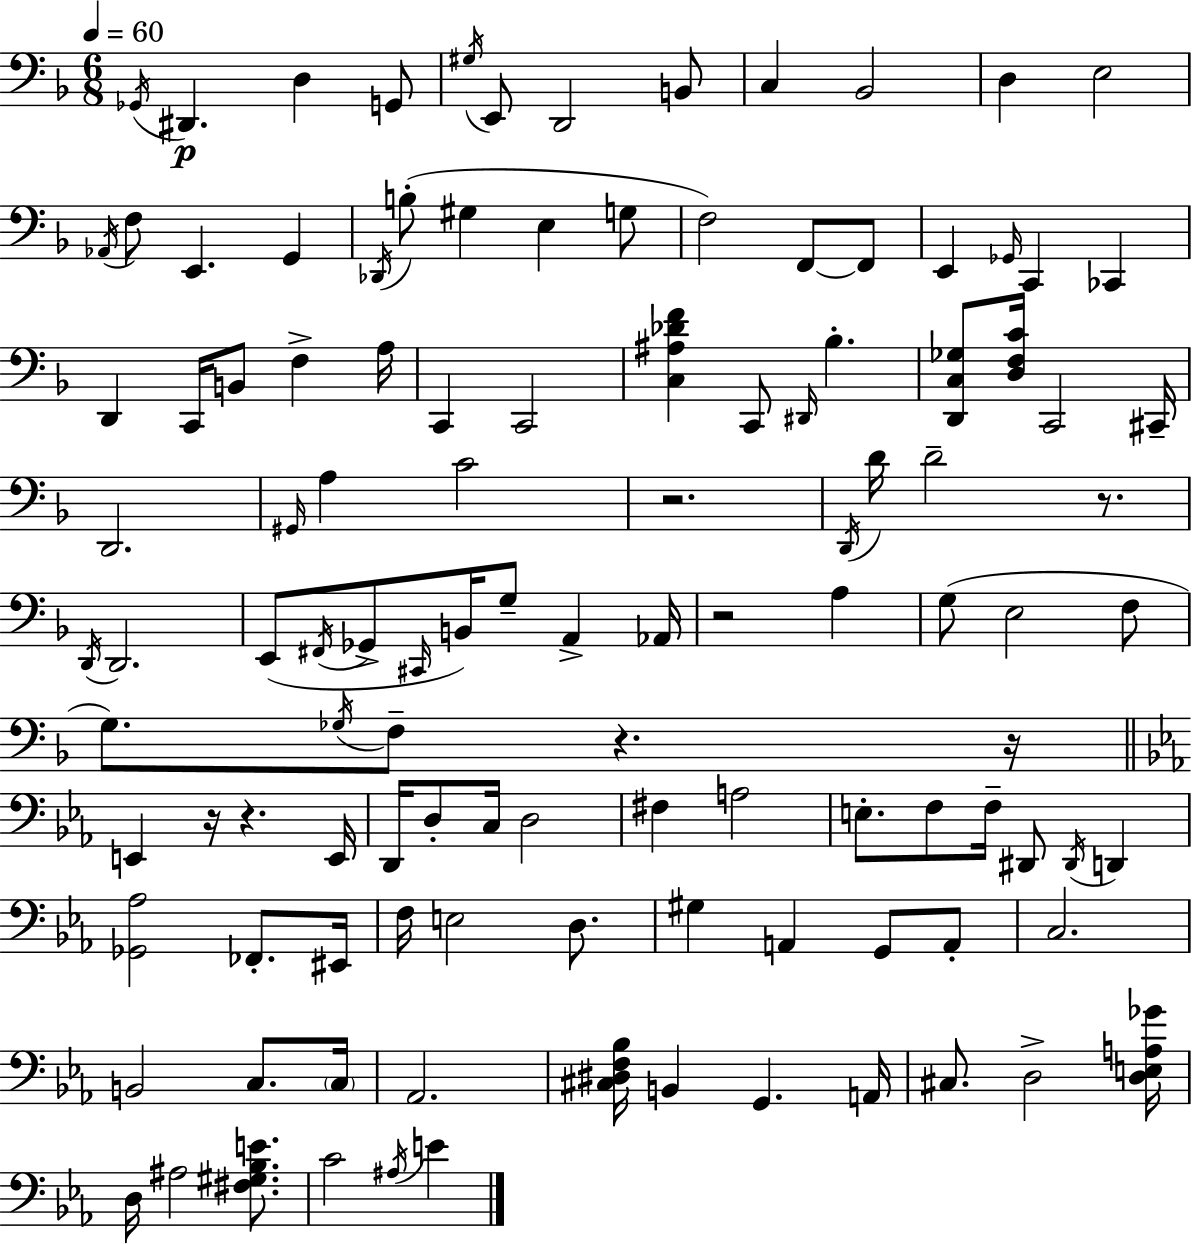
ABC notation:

X:1
T:
M:6/8
L:1/8
Q:1/4=60
K:Dm clef=bass
{/_G,,/2} !p!^D,,3 =D,2 =G,, | {/^G,/2} E,, D,,4 =B,, | C,2 B,,4 | D,2 E,4 |
{/_A,,/2} F, E,,3 G,,2 | {/_D,,/2} (.=B, ^G,2 E,2 =G, | F,4) F,,- F,, | E,,2 {_G,,/2} C,,2 _C,,2 |
D,,2 C,,/2 =B,, !accent!F,2 A,/2 | C,,2 C,,4 | [C,^A,_DF]2 C,, {^D,,/2} .B,3 | [D,,C,_G,] [D,F,C]/2 C,,4 !tenuto!^C,,/2 |
D,,6 | {^G,,/2} A,2 C4 | z6 | {/D,,/2} D/2 !tenuto!D4 z3/2 |
{/D,,/2} D,,6 | (E,, {/^F,,/2} !accent!_G,, {^C,,/2} =B,,/2) !tenuto!=G, !accent!A,,2 _A,,/2 | z4 A,2 | (G, E,4 F, |
G,3/2) {/_G,/2} !tenuto!F, z3 z/2 ||
K:Eb clef=bass
=E,,2 z/2 z3 =E,,/2 | D,,/2 .D, C,/2 D,4 | ^F,2 =A,4 | .=E,3/2 F, !tenuto!F,/2 ^D,, {/^D,,/2} =D,,2 |
[_G,,A,]4 ._F,,3/2 ^E,,/2 | F,/2 =E,4 D,3/2 | ^G,2 =A,,2 =G,, .=A,, | C,6 |
=B,,4 C,3/2 C,/2 | A,,6 | [^C,^D,F,B,]/2 =B,,2 G,,3 =A,,/2 | ^C,3/2 !accent!D,4 [D,=E,=A,_G]/2 |
D,/2 ^A,4 [^F,^G,B,=E]3/2 | C4 {/^A,/2} =E2 |]